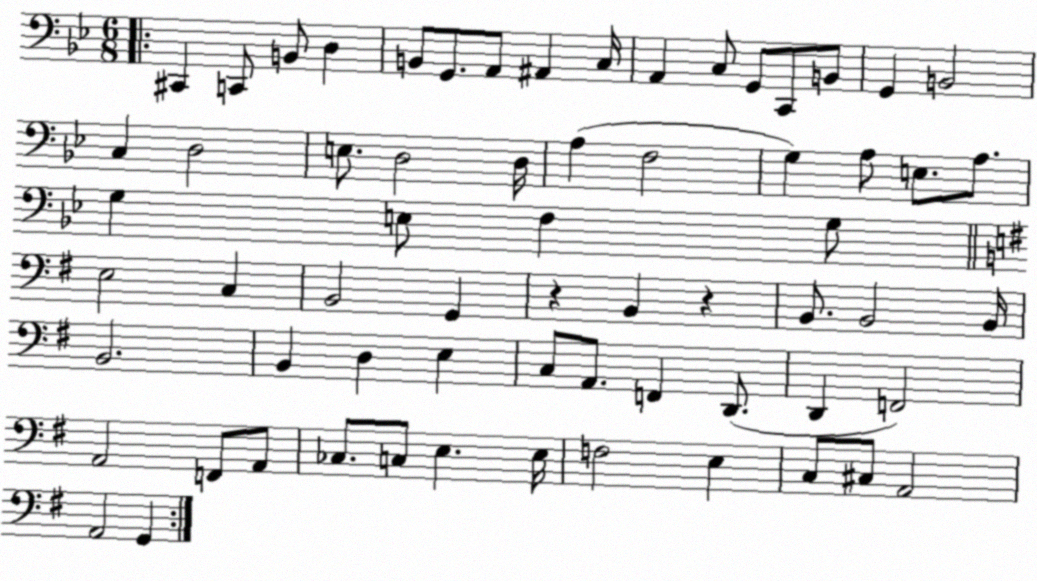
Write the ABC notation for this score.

X:1
T:
M:6/8
L:1/8
K:Bb clef=bass
|: ^C,,2 =C,, =B,, D,2 | =B,, G,,3/2 A,, ^A,,2 C,/2 | A,,2 C, G,, C,, =B,, | G,,2 =B,,4 |
C,2 D,4 | =E,3/2 D,4 D,/2 | (A,2 F,4 | G,2) A, =E,3/2 A,3/2 |
G,2 =E, F,2 G, ||
K:Em clef=bass
E,4 C,2 | B,,4 G,,2 | z2 B,,2 z2 | B,,3/2 B,,4 B,,/2 |
B,,6 | B,,2 D,2 E,2 | C, A,,3/2 =F,,2 (D,,3/2 | D,,2 =F,,4) |
A,,4 =F,, A,, | _C,3/2 =C, E,3 E,/2 | =F,4 E,2 | C, ^C, A,,4 |
A,,4 G,,2 :|